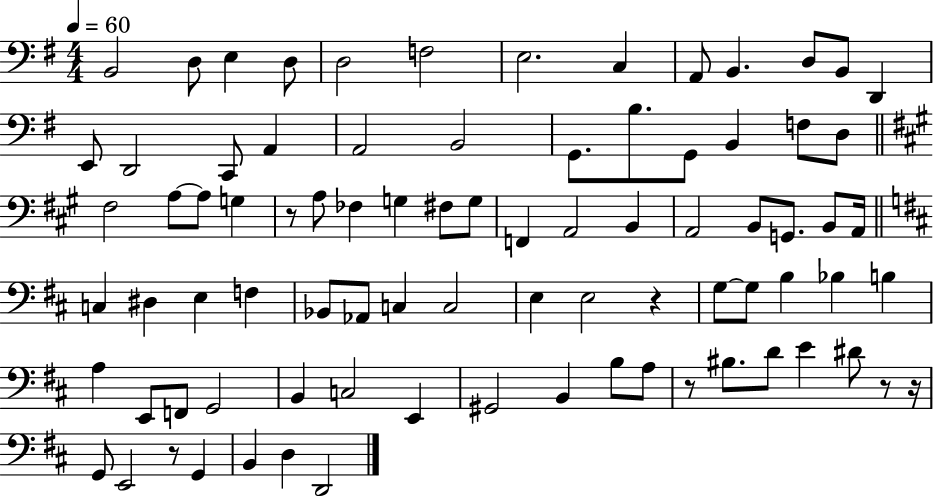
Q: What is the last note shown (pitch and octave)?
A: D2